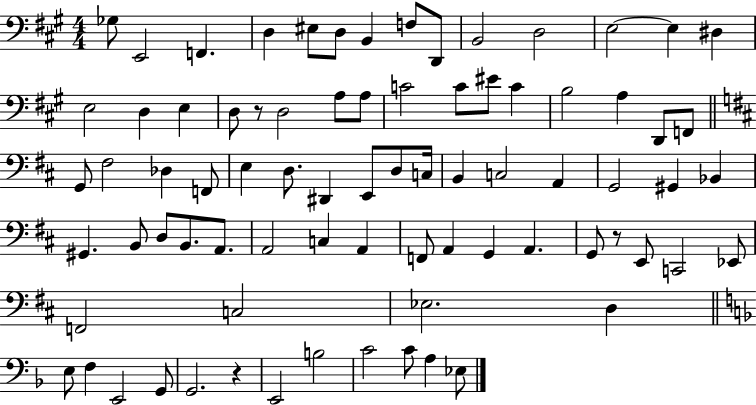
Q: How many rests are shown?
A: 3